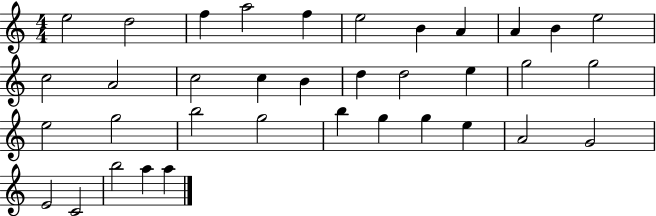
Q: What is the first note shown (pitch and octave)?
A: E5